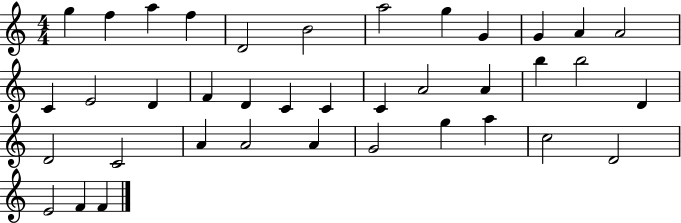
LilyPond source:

{
  \clef treble
  \numericTimeSignature
  \time 4/4
  \key c \major
  g''4 f''4 a''4 f''4 | d'2 b'2 | a''2 g''4 g'4 | g'4 a'4 a'2 | \break c'4 e'2 d'4 | f'4 d'4 c'4 c'4 | c'4 a'2 a'4 | b''4 b''2 d'4 | \break d'2 c'2 | a'4 a'2 a'4 | g'2 g''4 a''4 | c''2 d'2 | \break e'2 f'4 f'4 | \bar "|."
}